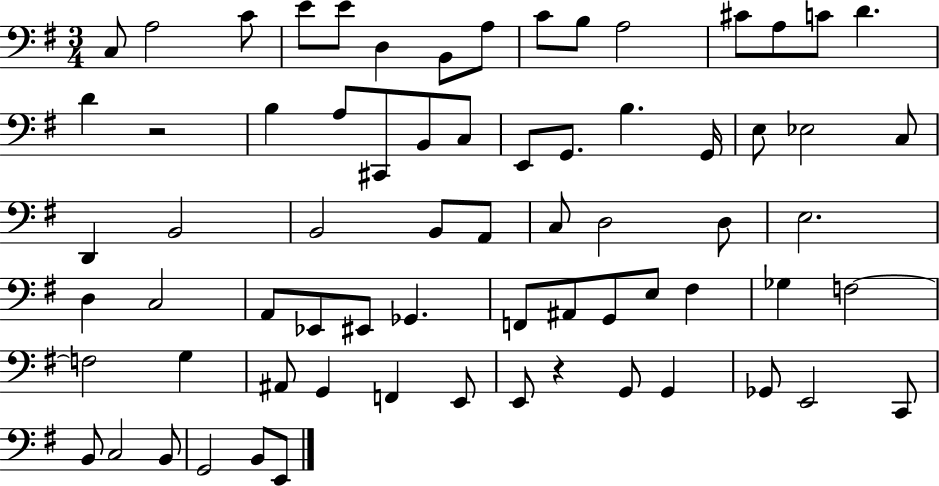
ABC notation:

X:1
T:
M:3/4
L:1/8
K:G clef=bass
C, A,4 C | E E D,2 B,, A, | C B, A,4 | ^C A, =C D3 |
D2 z4 | B,2 A, ^C,, B,, =C, | E,, G,,3/2 B,3 G,,/2 | E, _E,4 C, |
D,,2 B,,4 | B,,4 B,, A,, | C, D,4 D, | E,6 |
D,2 C,4 | A,, _E,, ^E,, _G,,3 | =F,, ^A,, G,, E, ^F,2 | _G,2 =F,4- |
=F,4 G,2 | ^A,, G,,2 =F,,2 E,, | E,, z2 G,, G,,2 | _G,, E,,4 C,, |
B,, C,4 B,, | G,,4 B,, E,, |]